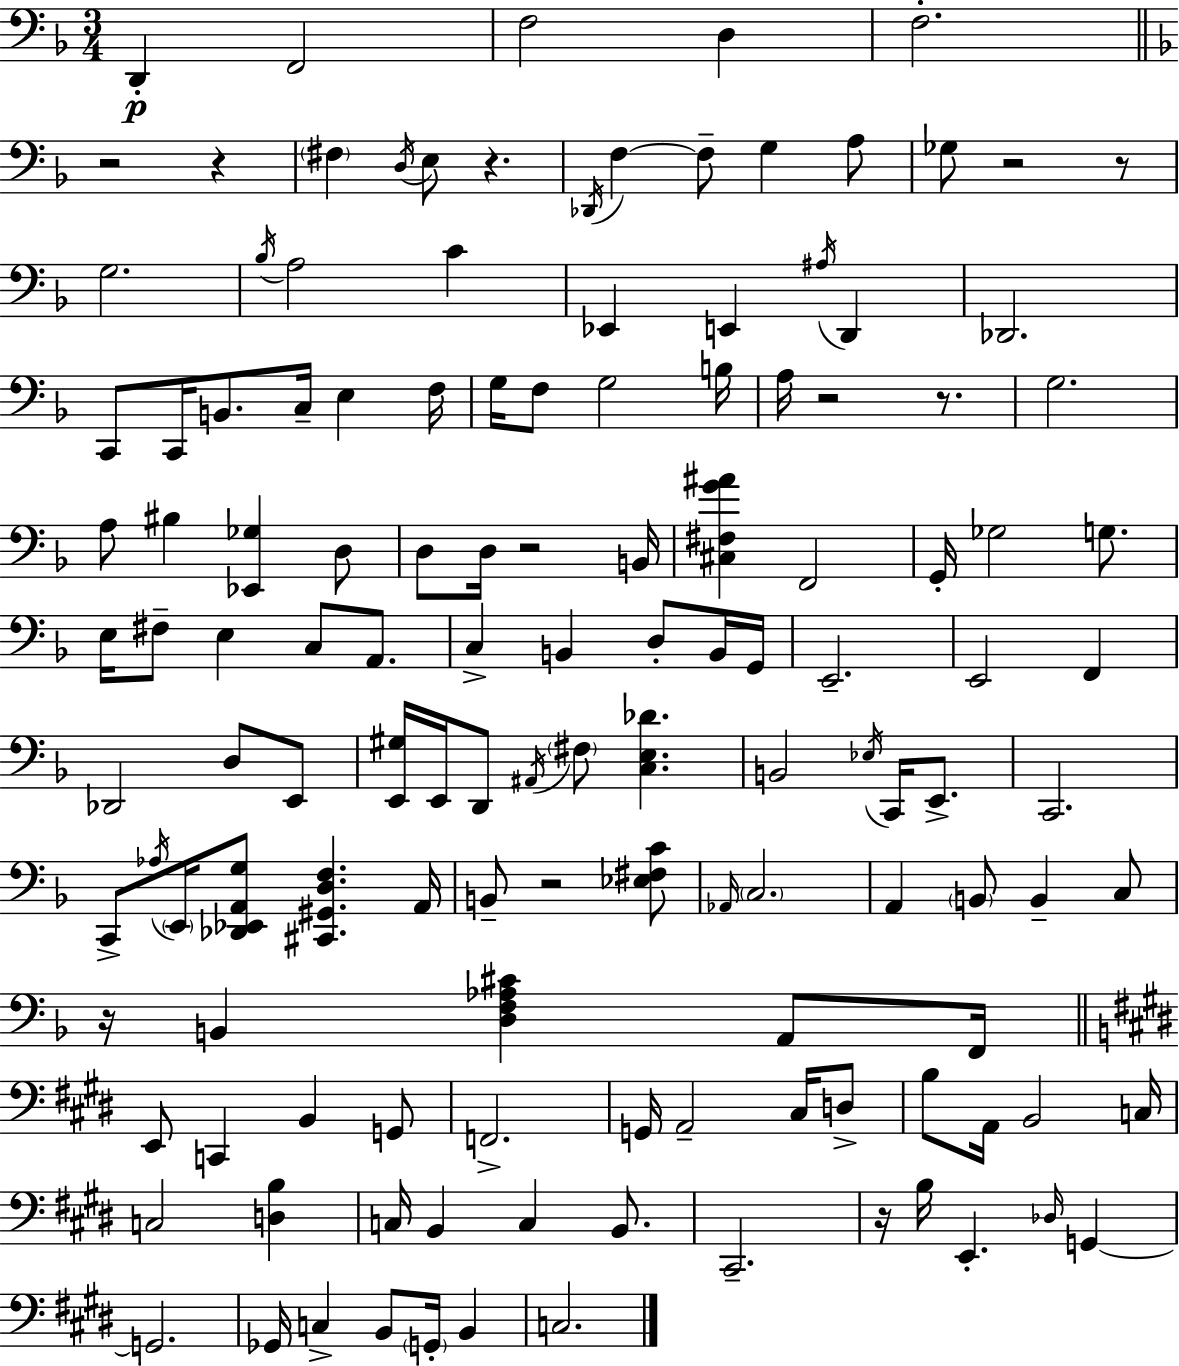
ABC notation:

X:1
T:
M:3/4
L:1/8
K:Dm clef=bass
!p!.D,,2 F,,4 | F,4 D,2 | .F,6 ||
K:F clef=bass
z4 z2 | ^F,2 {/D,/2} E, z3 | {/_D,,/2} F,2- !tenuto!F, G,2 A, | _G, z4 z |
G,6 | {/B,/2} A,4 C2 | _E,,2 =E,,2 {/^A,/2} D,,2 | _D,,6 |
C,, C,,/2 =B,,3/2 !tenuto!C,/2 E,2 F,/2 | G,/2 F, G,4 =B,/2 | A,/2 z4 z3/2 | G,6 |
A, ^B,2 [_E,,_G,]2 D, | D, D,/2 z4 =B,,/2 | [^C,^F,G^A]2 =F,,4 | .G,,/2 _G,4 =G,3/2 |
E,/2 !tenuto!^F, E,2 C, A,,3/2 | !accent!C,2 =B,,2 .D, =B,,/2 G,,/2 | !tenuto!E,,6 | E,,4 F,,2 |
_D,,4 =D, E,, | [E,,^G,]/2 E,,/2 D,, {/^A,,/2} ^F, [C,E,_D]3 | =B,,4 {/_E,/2} C,,/2 !accent!=E,,3/2 | C,,6 |
!accent!C,, {/_A,/2} E,,/2 [_D,,_E,,=A,,G,] [^C,,^G,,=D,F,]3 =A,,/2 | !tenuto!=B,, z4 [_E,^F,C] | {_A,,/2} C,6 | A,,2 =B,, !tenuto!=B,,2 C, |
z/2 =B,,2 [D,F,_A,^C]2 =A,, F,,/2 ||
K:E clef=bass
E,, =C,,2 B,,2 =G,, | !accent!=F,,6 | =G,,/2 !tenuto!A,,4 C,/2 !accent!=D, | B, A,,/2 B,,4 =C,/2 |
=C,4 [=D,B,]2 | =C,/2 B,,2 =C,2 B,,3/2 | !tenuto!C,,6 | z/2 B,/2 .E,,3 {_D,/2} =G,,2- |
=G,,6 | _G,,/2 !accent!=C,2 B,, .=G,,/2 B,,2 | =C,6 |]